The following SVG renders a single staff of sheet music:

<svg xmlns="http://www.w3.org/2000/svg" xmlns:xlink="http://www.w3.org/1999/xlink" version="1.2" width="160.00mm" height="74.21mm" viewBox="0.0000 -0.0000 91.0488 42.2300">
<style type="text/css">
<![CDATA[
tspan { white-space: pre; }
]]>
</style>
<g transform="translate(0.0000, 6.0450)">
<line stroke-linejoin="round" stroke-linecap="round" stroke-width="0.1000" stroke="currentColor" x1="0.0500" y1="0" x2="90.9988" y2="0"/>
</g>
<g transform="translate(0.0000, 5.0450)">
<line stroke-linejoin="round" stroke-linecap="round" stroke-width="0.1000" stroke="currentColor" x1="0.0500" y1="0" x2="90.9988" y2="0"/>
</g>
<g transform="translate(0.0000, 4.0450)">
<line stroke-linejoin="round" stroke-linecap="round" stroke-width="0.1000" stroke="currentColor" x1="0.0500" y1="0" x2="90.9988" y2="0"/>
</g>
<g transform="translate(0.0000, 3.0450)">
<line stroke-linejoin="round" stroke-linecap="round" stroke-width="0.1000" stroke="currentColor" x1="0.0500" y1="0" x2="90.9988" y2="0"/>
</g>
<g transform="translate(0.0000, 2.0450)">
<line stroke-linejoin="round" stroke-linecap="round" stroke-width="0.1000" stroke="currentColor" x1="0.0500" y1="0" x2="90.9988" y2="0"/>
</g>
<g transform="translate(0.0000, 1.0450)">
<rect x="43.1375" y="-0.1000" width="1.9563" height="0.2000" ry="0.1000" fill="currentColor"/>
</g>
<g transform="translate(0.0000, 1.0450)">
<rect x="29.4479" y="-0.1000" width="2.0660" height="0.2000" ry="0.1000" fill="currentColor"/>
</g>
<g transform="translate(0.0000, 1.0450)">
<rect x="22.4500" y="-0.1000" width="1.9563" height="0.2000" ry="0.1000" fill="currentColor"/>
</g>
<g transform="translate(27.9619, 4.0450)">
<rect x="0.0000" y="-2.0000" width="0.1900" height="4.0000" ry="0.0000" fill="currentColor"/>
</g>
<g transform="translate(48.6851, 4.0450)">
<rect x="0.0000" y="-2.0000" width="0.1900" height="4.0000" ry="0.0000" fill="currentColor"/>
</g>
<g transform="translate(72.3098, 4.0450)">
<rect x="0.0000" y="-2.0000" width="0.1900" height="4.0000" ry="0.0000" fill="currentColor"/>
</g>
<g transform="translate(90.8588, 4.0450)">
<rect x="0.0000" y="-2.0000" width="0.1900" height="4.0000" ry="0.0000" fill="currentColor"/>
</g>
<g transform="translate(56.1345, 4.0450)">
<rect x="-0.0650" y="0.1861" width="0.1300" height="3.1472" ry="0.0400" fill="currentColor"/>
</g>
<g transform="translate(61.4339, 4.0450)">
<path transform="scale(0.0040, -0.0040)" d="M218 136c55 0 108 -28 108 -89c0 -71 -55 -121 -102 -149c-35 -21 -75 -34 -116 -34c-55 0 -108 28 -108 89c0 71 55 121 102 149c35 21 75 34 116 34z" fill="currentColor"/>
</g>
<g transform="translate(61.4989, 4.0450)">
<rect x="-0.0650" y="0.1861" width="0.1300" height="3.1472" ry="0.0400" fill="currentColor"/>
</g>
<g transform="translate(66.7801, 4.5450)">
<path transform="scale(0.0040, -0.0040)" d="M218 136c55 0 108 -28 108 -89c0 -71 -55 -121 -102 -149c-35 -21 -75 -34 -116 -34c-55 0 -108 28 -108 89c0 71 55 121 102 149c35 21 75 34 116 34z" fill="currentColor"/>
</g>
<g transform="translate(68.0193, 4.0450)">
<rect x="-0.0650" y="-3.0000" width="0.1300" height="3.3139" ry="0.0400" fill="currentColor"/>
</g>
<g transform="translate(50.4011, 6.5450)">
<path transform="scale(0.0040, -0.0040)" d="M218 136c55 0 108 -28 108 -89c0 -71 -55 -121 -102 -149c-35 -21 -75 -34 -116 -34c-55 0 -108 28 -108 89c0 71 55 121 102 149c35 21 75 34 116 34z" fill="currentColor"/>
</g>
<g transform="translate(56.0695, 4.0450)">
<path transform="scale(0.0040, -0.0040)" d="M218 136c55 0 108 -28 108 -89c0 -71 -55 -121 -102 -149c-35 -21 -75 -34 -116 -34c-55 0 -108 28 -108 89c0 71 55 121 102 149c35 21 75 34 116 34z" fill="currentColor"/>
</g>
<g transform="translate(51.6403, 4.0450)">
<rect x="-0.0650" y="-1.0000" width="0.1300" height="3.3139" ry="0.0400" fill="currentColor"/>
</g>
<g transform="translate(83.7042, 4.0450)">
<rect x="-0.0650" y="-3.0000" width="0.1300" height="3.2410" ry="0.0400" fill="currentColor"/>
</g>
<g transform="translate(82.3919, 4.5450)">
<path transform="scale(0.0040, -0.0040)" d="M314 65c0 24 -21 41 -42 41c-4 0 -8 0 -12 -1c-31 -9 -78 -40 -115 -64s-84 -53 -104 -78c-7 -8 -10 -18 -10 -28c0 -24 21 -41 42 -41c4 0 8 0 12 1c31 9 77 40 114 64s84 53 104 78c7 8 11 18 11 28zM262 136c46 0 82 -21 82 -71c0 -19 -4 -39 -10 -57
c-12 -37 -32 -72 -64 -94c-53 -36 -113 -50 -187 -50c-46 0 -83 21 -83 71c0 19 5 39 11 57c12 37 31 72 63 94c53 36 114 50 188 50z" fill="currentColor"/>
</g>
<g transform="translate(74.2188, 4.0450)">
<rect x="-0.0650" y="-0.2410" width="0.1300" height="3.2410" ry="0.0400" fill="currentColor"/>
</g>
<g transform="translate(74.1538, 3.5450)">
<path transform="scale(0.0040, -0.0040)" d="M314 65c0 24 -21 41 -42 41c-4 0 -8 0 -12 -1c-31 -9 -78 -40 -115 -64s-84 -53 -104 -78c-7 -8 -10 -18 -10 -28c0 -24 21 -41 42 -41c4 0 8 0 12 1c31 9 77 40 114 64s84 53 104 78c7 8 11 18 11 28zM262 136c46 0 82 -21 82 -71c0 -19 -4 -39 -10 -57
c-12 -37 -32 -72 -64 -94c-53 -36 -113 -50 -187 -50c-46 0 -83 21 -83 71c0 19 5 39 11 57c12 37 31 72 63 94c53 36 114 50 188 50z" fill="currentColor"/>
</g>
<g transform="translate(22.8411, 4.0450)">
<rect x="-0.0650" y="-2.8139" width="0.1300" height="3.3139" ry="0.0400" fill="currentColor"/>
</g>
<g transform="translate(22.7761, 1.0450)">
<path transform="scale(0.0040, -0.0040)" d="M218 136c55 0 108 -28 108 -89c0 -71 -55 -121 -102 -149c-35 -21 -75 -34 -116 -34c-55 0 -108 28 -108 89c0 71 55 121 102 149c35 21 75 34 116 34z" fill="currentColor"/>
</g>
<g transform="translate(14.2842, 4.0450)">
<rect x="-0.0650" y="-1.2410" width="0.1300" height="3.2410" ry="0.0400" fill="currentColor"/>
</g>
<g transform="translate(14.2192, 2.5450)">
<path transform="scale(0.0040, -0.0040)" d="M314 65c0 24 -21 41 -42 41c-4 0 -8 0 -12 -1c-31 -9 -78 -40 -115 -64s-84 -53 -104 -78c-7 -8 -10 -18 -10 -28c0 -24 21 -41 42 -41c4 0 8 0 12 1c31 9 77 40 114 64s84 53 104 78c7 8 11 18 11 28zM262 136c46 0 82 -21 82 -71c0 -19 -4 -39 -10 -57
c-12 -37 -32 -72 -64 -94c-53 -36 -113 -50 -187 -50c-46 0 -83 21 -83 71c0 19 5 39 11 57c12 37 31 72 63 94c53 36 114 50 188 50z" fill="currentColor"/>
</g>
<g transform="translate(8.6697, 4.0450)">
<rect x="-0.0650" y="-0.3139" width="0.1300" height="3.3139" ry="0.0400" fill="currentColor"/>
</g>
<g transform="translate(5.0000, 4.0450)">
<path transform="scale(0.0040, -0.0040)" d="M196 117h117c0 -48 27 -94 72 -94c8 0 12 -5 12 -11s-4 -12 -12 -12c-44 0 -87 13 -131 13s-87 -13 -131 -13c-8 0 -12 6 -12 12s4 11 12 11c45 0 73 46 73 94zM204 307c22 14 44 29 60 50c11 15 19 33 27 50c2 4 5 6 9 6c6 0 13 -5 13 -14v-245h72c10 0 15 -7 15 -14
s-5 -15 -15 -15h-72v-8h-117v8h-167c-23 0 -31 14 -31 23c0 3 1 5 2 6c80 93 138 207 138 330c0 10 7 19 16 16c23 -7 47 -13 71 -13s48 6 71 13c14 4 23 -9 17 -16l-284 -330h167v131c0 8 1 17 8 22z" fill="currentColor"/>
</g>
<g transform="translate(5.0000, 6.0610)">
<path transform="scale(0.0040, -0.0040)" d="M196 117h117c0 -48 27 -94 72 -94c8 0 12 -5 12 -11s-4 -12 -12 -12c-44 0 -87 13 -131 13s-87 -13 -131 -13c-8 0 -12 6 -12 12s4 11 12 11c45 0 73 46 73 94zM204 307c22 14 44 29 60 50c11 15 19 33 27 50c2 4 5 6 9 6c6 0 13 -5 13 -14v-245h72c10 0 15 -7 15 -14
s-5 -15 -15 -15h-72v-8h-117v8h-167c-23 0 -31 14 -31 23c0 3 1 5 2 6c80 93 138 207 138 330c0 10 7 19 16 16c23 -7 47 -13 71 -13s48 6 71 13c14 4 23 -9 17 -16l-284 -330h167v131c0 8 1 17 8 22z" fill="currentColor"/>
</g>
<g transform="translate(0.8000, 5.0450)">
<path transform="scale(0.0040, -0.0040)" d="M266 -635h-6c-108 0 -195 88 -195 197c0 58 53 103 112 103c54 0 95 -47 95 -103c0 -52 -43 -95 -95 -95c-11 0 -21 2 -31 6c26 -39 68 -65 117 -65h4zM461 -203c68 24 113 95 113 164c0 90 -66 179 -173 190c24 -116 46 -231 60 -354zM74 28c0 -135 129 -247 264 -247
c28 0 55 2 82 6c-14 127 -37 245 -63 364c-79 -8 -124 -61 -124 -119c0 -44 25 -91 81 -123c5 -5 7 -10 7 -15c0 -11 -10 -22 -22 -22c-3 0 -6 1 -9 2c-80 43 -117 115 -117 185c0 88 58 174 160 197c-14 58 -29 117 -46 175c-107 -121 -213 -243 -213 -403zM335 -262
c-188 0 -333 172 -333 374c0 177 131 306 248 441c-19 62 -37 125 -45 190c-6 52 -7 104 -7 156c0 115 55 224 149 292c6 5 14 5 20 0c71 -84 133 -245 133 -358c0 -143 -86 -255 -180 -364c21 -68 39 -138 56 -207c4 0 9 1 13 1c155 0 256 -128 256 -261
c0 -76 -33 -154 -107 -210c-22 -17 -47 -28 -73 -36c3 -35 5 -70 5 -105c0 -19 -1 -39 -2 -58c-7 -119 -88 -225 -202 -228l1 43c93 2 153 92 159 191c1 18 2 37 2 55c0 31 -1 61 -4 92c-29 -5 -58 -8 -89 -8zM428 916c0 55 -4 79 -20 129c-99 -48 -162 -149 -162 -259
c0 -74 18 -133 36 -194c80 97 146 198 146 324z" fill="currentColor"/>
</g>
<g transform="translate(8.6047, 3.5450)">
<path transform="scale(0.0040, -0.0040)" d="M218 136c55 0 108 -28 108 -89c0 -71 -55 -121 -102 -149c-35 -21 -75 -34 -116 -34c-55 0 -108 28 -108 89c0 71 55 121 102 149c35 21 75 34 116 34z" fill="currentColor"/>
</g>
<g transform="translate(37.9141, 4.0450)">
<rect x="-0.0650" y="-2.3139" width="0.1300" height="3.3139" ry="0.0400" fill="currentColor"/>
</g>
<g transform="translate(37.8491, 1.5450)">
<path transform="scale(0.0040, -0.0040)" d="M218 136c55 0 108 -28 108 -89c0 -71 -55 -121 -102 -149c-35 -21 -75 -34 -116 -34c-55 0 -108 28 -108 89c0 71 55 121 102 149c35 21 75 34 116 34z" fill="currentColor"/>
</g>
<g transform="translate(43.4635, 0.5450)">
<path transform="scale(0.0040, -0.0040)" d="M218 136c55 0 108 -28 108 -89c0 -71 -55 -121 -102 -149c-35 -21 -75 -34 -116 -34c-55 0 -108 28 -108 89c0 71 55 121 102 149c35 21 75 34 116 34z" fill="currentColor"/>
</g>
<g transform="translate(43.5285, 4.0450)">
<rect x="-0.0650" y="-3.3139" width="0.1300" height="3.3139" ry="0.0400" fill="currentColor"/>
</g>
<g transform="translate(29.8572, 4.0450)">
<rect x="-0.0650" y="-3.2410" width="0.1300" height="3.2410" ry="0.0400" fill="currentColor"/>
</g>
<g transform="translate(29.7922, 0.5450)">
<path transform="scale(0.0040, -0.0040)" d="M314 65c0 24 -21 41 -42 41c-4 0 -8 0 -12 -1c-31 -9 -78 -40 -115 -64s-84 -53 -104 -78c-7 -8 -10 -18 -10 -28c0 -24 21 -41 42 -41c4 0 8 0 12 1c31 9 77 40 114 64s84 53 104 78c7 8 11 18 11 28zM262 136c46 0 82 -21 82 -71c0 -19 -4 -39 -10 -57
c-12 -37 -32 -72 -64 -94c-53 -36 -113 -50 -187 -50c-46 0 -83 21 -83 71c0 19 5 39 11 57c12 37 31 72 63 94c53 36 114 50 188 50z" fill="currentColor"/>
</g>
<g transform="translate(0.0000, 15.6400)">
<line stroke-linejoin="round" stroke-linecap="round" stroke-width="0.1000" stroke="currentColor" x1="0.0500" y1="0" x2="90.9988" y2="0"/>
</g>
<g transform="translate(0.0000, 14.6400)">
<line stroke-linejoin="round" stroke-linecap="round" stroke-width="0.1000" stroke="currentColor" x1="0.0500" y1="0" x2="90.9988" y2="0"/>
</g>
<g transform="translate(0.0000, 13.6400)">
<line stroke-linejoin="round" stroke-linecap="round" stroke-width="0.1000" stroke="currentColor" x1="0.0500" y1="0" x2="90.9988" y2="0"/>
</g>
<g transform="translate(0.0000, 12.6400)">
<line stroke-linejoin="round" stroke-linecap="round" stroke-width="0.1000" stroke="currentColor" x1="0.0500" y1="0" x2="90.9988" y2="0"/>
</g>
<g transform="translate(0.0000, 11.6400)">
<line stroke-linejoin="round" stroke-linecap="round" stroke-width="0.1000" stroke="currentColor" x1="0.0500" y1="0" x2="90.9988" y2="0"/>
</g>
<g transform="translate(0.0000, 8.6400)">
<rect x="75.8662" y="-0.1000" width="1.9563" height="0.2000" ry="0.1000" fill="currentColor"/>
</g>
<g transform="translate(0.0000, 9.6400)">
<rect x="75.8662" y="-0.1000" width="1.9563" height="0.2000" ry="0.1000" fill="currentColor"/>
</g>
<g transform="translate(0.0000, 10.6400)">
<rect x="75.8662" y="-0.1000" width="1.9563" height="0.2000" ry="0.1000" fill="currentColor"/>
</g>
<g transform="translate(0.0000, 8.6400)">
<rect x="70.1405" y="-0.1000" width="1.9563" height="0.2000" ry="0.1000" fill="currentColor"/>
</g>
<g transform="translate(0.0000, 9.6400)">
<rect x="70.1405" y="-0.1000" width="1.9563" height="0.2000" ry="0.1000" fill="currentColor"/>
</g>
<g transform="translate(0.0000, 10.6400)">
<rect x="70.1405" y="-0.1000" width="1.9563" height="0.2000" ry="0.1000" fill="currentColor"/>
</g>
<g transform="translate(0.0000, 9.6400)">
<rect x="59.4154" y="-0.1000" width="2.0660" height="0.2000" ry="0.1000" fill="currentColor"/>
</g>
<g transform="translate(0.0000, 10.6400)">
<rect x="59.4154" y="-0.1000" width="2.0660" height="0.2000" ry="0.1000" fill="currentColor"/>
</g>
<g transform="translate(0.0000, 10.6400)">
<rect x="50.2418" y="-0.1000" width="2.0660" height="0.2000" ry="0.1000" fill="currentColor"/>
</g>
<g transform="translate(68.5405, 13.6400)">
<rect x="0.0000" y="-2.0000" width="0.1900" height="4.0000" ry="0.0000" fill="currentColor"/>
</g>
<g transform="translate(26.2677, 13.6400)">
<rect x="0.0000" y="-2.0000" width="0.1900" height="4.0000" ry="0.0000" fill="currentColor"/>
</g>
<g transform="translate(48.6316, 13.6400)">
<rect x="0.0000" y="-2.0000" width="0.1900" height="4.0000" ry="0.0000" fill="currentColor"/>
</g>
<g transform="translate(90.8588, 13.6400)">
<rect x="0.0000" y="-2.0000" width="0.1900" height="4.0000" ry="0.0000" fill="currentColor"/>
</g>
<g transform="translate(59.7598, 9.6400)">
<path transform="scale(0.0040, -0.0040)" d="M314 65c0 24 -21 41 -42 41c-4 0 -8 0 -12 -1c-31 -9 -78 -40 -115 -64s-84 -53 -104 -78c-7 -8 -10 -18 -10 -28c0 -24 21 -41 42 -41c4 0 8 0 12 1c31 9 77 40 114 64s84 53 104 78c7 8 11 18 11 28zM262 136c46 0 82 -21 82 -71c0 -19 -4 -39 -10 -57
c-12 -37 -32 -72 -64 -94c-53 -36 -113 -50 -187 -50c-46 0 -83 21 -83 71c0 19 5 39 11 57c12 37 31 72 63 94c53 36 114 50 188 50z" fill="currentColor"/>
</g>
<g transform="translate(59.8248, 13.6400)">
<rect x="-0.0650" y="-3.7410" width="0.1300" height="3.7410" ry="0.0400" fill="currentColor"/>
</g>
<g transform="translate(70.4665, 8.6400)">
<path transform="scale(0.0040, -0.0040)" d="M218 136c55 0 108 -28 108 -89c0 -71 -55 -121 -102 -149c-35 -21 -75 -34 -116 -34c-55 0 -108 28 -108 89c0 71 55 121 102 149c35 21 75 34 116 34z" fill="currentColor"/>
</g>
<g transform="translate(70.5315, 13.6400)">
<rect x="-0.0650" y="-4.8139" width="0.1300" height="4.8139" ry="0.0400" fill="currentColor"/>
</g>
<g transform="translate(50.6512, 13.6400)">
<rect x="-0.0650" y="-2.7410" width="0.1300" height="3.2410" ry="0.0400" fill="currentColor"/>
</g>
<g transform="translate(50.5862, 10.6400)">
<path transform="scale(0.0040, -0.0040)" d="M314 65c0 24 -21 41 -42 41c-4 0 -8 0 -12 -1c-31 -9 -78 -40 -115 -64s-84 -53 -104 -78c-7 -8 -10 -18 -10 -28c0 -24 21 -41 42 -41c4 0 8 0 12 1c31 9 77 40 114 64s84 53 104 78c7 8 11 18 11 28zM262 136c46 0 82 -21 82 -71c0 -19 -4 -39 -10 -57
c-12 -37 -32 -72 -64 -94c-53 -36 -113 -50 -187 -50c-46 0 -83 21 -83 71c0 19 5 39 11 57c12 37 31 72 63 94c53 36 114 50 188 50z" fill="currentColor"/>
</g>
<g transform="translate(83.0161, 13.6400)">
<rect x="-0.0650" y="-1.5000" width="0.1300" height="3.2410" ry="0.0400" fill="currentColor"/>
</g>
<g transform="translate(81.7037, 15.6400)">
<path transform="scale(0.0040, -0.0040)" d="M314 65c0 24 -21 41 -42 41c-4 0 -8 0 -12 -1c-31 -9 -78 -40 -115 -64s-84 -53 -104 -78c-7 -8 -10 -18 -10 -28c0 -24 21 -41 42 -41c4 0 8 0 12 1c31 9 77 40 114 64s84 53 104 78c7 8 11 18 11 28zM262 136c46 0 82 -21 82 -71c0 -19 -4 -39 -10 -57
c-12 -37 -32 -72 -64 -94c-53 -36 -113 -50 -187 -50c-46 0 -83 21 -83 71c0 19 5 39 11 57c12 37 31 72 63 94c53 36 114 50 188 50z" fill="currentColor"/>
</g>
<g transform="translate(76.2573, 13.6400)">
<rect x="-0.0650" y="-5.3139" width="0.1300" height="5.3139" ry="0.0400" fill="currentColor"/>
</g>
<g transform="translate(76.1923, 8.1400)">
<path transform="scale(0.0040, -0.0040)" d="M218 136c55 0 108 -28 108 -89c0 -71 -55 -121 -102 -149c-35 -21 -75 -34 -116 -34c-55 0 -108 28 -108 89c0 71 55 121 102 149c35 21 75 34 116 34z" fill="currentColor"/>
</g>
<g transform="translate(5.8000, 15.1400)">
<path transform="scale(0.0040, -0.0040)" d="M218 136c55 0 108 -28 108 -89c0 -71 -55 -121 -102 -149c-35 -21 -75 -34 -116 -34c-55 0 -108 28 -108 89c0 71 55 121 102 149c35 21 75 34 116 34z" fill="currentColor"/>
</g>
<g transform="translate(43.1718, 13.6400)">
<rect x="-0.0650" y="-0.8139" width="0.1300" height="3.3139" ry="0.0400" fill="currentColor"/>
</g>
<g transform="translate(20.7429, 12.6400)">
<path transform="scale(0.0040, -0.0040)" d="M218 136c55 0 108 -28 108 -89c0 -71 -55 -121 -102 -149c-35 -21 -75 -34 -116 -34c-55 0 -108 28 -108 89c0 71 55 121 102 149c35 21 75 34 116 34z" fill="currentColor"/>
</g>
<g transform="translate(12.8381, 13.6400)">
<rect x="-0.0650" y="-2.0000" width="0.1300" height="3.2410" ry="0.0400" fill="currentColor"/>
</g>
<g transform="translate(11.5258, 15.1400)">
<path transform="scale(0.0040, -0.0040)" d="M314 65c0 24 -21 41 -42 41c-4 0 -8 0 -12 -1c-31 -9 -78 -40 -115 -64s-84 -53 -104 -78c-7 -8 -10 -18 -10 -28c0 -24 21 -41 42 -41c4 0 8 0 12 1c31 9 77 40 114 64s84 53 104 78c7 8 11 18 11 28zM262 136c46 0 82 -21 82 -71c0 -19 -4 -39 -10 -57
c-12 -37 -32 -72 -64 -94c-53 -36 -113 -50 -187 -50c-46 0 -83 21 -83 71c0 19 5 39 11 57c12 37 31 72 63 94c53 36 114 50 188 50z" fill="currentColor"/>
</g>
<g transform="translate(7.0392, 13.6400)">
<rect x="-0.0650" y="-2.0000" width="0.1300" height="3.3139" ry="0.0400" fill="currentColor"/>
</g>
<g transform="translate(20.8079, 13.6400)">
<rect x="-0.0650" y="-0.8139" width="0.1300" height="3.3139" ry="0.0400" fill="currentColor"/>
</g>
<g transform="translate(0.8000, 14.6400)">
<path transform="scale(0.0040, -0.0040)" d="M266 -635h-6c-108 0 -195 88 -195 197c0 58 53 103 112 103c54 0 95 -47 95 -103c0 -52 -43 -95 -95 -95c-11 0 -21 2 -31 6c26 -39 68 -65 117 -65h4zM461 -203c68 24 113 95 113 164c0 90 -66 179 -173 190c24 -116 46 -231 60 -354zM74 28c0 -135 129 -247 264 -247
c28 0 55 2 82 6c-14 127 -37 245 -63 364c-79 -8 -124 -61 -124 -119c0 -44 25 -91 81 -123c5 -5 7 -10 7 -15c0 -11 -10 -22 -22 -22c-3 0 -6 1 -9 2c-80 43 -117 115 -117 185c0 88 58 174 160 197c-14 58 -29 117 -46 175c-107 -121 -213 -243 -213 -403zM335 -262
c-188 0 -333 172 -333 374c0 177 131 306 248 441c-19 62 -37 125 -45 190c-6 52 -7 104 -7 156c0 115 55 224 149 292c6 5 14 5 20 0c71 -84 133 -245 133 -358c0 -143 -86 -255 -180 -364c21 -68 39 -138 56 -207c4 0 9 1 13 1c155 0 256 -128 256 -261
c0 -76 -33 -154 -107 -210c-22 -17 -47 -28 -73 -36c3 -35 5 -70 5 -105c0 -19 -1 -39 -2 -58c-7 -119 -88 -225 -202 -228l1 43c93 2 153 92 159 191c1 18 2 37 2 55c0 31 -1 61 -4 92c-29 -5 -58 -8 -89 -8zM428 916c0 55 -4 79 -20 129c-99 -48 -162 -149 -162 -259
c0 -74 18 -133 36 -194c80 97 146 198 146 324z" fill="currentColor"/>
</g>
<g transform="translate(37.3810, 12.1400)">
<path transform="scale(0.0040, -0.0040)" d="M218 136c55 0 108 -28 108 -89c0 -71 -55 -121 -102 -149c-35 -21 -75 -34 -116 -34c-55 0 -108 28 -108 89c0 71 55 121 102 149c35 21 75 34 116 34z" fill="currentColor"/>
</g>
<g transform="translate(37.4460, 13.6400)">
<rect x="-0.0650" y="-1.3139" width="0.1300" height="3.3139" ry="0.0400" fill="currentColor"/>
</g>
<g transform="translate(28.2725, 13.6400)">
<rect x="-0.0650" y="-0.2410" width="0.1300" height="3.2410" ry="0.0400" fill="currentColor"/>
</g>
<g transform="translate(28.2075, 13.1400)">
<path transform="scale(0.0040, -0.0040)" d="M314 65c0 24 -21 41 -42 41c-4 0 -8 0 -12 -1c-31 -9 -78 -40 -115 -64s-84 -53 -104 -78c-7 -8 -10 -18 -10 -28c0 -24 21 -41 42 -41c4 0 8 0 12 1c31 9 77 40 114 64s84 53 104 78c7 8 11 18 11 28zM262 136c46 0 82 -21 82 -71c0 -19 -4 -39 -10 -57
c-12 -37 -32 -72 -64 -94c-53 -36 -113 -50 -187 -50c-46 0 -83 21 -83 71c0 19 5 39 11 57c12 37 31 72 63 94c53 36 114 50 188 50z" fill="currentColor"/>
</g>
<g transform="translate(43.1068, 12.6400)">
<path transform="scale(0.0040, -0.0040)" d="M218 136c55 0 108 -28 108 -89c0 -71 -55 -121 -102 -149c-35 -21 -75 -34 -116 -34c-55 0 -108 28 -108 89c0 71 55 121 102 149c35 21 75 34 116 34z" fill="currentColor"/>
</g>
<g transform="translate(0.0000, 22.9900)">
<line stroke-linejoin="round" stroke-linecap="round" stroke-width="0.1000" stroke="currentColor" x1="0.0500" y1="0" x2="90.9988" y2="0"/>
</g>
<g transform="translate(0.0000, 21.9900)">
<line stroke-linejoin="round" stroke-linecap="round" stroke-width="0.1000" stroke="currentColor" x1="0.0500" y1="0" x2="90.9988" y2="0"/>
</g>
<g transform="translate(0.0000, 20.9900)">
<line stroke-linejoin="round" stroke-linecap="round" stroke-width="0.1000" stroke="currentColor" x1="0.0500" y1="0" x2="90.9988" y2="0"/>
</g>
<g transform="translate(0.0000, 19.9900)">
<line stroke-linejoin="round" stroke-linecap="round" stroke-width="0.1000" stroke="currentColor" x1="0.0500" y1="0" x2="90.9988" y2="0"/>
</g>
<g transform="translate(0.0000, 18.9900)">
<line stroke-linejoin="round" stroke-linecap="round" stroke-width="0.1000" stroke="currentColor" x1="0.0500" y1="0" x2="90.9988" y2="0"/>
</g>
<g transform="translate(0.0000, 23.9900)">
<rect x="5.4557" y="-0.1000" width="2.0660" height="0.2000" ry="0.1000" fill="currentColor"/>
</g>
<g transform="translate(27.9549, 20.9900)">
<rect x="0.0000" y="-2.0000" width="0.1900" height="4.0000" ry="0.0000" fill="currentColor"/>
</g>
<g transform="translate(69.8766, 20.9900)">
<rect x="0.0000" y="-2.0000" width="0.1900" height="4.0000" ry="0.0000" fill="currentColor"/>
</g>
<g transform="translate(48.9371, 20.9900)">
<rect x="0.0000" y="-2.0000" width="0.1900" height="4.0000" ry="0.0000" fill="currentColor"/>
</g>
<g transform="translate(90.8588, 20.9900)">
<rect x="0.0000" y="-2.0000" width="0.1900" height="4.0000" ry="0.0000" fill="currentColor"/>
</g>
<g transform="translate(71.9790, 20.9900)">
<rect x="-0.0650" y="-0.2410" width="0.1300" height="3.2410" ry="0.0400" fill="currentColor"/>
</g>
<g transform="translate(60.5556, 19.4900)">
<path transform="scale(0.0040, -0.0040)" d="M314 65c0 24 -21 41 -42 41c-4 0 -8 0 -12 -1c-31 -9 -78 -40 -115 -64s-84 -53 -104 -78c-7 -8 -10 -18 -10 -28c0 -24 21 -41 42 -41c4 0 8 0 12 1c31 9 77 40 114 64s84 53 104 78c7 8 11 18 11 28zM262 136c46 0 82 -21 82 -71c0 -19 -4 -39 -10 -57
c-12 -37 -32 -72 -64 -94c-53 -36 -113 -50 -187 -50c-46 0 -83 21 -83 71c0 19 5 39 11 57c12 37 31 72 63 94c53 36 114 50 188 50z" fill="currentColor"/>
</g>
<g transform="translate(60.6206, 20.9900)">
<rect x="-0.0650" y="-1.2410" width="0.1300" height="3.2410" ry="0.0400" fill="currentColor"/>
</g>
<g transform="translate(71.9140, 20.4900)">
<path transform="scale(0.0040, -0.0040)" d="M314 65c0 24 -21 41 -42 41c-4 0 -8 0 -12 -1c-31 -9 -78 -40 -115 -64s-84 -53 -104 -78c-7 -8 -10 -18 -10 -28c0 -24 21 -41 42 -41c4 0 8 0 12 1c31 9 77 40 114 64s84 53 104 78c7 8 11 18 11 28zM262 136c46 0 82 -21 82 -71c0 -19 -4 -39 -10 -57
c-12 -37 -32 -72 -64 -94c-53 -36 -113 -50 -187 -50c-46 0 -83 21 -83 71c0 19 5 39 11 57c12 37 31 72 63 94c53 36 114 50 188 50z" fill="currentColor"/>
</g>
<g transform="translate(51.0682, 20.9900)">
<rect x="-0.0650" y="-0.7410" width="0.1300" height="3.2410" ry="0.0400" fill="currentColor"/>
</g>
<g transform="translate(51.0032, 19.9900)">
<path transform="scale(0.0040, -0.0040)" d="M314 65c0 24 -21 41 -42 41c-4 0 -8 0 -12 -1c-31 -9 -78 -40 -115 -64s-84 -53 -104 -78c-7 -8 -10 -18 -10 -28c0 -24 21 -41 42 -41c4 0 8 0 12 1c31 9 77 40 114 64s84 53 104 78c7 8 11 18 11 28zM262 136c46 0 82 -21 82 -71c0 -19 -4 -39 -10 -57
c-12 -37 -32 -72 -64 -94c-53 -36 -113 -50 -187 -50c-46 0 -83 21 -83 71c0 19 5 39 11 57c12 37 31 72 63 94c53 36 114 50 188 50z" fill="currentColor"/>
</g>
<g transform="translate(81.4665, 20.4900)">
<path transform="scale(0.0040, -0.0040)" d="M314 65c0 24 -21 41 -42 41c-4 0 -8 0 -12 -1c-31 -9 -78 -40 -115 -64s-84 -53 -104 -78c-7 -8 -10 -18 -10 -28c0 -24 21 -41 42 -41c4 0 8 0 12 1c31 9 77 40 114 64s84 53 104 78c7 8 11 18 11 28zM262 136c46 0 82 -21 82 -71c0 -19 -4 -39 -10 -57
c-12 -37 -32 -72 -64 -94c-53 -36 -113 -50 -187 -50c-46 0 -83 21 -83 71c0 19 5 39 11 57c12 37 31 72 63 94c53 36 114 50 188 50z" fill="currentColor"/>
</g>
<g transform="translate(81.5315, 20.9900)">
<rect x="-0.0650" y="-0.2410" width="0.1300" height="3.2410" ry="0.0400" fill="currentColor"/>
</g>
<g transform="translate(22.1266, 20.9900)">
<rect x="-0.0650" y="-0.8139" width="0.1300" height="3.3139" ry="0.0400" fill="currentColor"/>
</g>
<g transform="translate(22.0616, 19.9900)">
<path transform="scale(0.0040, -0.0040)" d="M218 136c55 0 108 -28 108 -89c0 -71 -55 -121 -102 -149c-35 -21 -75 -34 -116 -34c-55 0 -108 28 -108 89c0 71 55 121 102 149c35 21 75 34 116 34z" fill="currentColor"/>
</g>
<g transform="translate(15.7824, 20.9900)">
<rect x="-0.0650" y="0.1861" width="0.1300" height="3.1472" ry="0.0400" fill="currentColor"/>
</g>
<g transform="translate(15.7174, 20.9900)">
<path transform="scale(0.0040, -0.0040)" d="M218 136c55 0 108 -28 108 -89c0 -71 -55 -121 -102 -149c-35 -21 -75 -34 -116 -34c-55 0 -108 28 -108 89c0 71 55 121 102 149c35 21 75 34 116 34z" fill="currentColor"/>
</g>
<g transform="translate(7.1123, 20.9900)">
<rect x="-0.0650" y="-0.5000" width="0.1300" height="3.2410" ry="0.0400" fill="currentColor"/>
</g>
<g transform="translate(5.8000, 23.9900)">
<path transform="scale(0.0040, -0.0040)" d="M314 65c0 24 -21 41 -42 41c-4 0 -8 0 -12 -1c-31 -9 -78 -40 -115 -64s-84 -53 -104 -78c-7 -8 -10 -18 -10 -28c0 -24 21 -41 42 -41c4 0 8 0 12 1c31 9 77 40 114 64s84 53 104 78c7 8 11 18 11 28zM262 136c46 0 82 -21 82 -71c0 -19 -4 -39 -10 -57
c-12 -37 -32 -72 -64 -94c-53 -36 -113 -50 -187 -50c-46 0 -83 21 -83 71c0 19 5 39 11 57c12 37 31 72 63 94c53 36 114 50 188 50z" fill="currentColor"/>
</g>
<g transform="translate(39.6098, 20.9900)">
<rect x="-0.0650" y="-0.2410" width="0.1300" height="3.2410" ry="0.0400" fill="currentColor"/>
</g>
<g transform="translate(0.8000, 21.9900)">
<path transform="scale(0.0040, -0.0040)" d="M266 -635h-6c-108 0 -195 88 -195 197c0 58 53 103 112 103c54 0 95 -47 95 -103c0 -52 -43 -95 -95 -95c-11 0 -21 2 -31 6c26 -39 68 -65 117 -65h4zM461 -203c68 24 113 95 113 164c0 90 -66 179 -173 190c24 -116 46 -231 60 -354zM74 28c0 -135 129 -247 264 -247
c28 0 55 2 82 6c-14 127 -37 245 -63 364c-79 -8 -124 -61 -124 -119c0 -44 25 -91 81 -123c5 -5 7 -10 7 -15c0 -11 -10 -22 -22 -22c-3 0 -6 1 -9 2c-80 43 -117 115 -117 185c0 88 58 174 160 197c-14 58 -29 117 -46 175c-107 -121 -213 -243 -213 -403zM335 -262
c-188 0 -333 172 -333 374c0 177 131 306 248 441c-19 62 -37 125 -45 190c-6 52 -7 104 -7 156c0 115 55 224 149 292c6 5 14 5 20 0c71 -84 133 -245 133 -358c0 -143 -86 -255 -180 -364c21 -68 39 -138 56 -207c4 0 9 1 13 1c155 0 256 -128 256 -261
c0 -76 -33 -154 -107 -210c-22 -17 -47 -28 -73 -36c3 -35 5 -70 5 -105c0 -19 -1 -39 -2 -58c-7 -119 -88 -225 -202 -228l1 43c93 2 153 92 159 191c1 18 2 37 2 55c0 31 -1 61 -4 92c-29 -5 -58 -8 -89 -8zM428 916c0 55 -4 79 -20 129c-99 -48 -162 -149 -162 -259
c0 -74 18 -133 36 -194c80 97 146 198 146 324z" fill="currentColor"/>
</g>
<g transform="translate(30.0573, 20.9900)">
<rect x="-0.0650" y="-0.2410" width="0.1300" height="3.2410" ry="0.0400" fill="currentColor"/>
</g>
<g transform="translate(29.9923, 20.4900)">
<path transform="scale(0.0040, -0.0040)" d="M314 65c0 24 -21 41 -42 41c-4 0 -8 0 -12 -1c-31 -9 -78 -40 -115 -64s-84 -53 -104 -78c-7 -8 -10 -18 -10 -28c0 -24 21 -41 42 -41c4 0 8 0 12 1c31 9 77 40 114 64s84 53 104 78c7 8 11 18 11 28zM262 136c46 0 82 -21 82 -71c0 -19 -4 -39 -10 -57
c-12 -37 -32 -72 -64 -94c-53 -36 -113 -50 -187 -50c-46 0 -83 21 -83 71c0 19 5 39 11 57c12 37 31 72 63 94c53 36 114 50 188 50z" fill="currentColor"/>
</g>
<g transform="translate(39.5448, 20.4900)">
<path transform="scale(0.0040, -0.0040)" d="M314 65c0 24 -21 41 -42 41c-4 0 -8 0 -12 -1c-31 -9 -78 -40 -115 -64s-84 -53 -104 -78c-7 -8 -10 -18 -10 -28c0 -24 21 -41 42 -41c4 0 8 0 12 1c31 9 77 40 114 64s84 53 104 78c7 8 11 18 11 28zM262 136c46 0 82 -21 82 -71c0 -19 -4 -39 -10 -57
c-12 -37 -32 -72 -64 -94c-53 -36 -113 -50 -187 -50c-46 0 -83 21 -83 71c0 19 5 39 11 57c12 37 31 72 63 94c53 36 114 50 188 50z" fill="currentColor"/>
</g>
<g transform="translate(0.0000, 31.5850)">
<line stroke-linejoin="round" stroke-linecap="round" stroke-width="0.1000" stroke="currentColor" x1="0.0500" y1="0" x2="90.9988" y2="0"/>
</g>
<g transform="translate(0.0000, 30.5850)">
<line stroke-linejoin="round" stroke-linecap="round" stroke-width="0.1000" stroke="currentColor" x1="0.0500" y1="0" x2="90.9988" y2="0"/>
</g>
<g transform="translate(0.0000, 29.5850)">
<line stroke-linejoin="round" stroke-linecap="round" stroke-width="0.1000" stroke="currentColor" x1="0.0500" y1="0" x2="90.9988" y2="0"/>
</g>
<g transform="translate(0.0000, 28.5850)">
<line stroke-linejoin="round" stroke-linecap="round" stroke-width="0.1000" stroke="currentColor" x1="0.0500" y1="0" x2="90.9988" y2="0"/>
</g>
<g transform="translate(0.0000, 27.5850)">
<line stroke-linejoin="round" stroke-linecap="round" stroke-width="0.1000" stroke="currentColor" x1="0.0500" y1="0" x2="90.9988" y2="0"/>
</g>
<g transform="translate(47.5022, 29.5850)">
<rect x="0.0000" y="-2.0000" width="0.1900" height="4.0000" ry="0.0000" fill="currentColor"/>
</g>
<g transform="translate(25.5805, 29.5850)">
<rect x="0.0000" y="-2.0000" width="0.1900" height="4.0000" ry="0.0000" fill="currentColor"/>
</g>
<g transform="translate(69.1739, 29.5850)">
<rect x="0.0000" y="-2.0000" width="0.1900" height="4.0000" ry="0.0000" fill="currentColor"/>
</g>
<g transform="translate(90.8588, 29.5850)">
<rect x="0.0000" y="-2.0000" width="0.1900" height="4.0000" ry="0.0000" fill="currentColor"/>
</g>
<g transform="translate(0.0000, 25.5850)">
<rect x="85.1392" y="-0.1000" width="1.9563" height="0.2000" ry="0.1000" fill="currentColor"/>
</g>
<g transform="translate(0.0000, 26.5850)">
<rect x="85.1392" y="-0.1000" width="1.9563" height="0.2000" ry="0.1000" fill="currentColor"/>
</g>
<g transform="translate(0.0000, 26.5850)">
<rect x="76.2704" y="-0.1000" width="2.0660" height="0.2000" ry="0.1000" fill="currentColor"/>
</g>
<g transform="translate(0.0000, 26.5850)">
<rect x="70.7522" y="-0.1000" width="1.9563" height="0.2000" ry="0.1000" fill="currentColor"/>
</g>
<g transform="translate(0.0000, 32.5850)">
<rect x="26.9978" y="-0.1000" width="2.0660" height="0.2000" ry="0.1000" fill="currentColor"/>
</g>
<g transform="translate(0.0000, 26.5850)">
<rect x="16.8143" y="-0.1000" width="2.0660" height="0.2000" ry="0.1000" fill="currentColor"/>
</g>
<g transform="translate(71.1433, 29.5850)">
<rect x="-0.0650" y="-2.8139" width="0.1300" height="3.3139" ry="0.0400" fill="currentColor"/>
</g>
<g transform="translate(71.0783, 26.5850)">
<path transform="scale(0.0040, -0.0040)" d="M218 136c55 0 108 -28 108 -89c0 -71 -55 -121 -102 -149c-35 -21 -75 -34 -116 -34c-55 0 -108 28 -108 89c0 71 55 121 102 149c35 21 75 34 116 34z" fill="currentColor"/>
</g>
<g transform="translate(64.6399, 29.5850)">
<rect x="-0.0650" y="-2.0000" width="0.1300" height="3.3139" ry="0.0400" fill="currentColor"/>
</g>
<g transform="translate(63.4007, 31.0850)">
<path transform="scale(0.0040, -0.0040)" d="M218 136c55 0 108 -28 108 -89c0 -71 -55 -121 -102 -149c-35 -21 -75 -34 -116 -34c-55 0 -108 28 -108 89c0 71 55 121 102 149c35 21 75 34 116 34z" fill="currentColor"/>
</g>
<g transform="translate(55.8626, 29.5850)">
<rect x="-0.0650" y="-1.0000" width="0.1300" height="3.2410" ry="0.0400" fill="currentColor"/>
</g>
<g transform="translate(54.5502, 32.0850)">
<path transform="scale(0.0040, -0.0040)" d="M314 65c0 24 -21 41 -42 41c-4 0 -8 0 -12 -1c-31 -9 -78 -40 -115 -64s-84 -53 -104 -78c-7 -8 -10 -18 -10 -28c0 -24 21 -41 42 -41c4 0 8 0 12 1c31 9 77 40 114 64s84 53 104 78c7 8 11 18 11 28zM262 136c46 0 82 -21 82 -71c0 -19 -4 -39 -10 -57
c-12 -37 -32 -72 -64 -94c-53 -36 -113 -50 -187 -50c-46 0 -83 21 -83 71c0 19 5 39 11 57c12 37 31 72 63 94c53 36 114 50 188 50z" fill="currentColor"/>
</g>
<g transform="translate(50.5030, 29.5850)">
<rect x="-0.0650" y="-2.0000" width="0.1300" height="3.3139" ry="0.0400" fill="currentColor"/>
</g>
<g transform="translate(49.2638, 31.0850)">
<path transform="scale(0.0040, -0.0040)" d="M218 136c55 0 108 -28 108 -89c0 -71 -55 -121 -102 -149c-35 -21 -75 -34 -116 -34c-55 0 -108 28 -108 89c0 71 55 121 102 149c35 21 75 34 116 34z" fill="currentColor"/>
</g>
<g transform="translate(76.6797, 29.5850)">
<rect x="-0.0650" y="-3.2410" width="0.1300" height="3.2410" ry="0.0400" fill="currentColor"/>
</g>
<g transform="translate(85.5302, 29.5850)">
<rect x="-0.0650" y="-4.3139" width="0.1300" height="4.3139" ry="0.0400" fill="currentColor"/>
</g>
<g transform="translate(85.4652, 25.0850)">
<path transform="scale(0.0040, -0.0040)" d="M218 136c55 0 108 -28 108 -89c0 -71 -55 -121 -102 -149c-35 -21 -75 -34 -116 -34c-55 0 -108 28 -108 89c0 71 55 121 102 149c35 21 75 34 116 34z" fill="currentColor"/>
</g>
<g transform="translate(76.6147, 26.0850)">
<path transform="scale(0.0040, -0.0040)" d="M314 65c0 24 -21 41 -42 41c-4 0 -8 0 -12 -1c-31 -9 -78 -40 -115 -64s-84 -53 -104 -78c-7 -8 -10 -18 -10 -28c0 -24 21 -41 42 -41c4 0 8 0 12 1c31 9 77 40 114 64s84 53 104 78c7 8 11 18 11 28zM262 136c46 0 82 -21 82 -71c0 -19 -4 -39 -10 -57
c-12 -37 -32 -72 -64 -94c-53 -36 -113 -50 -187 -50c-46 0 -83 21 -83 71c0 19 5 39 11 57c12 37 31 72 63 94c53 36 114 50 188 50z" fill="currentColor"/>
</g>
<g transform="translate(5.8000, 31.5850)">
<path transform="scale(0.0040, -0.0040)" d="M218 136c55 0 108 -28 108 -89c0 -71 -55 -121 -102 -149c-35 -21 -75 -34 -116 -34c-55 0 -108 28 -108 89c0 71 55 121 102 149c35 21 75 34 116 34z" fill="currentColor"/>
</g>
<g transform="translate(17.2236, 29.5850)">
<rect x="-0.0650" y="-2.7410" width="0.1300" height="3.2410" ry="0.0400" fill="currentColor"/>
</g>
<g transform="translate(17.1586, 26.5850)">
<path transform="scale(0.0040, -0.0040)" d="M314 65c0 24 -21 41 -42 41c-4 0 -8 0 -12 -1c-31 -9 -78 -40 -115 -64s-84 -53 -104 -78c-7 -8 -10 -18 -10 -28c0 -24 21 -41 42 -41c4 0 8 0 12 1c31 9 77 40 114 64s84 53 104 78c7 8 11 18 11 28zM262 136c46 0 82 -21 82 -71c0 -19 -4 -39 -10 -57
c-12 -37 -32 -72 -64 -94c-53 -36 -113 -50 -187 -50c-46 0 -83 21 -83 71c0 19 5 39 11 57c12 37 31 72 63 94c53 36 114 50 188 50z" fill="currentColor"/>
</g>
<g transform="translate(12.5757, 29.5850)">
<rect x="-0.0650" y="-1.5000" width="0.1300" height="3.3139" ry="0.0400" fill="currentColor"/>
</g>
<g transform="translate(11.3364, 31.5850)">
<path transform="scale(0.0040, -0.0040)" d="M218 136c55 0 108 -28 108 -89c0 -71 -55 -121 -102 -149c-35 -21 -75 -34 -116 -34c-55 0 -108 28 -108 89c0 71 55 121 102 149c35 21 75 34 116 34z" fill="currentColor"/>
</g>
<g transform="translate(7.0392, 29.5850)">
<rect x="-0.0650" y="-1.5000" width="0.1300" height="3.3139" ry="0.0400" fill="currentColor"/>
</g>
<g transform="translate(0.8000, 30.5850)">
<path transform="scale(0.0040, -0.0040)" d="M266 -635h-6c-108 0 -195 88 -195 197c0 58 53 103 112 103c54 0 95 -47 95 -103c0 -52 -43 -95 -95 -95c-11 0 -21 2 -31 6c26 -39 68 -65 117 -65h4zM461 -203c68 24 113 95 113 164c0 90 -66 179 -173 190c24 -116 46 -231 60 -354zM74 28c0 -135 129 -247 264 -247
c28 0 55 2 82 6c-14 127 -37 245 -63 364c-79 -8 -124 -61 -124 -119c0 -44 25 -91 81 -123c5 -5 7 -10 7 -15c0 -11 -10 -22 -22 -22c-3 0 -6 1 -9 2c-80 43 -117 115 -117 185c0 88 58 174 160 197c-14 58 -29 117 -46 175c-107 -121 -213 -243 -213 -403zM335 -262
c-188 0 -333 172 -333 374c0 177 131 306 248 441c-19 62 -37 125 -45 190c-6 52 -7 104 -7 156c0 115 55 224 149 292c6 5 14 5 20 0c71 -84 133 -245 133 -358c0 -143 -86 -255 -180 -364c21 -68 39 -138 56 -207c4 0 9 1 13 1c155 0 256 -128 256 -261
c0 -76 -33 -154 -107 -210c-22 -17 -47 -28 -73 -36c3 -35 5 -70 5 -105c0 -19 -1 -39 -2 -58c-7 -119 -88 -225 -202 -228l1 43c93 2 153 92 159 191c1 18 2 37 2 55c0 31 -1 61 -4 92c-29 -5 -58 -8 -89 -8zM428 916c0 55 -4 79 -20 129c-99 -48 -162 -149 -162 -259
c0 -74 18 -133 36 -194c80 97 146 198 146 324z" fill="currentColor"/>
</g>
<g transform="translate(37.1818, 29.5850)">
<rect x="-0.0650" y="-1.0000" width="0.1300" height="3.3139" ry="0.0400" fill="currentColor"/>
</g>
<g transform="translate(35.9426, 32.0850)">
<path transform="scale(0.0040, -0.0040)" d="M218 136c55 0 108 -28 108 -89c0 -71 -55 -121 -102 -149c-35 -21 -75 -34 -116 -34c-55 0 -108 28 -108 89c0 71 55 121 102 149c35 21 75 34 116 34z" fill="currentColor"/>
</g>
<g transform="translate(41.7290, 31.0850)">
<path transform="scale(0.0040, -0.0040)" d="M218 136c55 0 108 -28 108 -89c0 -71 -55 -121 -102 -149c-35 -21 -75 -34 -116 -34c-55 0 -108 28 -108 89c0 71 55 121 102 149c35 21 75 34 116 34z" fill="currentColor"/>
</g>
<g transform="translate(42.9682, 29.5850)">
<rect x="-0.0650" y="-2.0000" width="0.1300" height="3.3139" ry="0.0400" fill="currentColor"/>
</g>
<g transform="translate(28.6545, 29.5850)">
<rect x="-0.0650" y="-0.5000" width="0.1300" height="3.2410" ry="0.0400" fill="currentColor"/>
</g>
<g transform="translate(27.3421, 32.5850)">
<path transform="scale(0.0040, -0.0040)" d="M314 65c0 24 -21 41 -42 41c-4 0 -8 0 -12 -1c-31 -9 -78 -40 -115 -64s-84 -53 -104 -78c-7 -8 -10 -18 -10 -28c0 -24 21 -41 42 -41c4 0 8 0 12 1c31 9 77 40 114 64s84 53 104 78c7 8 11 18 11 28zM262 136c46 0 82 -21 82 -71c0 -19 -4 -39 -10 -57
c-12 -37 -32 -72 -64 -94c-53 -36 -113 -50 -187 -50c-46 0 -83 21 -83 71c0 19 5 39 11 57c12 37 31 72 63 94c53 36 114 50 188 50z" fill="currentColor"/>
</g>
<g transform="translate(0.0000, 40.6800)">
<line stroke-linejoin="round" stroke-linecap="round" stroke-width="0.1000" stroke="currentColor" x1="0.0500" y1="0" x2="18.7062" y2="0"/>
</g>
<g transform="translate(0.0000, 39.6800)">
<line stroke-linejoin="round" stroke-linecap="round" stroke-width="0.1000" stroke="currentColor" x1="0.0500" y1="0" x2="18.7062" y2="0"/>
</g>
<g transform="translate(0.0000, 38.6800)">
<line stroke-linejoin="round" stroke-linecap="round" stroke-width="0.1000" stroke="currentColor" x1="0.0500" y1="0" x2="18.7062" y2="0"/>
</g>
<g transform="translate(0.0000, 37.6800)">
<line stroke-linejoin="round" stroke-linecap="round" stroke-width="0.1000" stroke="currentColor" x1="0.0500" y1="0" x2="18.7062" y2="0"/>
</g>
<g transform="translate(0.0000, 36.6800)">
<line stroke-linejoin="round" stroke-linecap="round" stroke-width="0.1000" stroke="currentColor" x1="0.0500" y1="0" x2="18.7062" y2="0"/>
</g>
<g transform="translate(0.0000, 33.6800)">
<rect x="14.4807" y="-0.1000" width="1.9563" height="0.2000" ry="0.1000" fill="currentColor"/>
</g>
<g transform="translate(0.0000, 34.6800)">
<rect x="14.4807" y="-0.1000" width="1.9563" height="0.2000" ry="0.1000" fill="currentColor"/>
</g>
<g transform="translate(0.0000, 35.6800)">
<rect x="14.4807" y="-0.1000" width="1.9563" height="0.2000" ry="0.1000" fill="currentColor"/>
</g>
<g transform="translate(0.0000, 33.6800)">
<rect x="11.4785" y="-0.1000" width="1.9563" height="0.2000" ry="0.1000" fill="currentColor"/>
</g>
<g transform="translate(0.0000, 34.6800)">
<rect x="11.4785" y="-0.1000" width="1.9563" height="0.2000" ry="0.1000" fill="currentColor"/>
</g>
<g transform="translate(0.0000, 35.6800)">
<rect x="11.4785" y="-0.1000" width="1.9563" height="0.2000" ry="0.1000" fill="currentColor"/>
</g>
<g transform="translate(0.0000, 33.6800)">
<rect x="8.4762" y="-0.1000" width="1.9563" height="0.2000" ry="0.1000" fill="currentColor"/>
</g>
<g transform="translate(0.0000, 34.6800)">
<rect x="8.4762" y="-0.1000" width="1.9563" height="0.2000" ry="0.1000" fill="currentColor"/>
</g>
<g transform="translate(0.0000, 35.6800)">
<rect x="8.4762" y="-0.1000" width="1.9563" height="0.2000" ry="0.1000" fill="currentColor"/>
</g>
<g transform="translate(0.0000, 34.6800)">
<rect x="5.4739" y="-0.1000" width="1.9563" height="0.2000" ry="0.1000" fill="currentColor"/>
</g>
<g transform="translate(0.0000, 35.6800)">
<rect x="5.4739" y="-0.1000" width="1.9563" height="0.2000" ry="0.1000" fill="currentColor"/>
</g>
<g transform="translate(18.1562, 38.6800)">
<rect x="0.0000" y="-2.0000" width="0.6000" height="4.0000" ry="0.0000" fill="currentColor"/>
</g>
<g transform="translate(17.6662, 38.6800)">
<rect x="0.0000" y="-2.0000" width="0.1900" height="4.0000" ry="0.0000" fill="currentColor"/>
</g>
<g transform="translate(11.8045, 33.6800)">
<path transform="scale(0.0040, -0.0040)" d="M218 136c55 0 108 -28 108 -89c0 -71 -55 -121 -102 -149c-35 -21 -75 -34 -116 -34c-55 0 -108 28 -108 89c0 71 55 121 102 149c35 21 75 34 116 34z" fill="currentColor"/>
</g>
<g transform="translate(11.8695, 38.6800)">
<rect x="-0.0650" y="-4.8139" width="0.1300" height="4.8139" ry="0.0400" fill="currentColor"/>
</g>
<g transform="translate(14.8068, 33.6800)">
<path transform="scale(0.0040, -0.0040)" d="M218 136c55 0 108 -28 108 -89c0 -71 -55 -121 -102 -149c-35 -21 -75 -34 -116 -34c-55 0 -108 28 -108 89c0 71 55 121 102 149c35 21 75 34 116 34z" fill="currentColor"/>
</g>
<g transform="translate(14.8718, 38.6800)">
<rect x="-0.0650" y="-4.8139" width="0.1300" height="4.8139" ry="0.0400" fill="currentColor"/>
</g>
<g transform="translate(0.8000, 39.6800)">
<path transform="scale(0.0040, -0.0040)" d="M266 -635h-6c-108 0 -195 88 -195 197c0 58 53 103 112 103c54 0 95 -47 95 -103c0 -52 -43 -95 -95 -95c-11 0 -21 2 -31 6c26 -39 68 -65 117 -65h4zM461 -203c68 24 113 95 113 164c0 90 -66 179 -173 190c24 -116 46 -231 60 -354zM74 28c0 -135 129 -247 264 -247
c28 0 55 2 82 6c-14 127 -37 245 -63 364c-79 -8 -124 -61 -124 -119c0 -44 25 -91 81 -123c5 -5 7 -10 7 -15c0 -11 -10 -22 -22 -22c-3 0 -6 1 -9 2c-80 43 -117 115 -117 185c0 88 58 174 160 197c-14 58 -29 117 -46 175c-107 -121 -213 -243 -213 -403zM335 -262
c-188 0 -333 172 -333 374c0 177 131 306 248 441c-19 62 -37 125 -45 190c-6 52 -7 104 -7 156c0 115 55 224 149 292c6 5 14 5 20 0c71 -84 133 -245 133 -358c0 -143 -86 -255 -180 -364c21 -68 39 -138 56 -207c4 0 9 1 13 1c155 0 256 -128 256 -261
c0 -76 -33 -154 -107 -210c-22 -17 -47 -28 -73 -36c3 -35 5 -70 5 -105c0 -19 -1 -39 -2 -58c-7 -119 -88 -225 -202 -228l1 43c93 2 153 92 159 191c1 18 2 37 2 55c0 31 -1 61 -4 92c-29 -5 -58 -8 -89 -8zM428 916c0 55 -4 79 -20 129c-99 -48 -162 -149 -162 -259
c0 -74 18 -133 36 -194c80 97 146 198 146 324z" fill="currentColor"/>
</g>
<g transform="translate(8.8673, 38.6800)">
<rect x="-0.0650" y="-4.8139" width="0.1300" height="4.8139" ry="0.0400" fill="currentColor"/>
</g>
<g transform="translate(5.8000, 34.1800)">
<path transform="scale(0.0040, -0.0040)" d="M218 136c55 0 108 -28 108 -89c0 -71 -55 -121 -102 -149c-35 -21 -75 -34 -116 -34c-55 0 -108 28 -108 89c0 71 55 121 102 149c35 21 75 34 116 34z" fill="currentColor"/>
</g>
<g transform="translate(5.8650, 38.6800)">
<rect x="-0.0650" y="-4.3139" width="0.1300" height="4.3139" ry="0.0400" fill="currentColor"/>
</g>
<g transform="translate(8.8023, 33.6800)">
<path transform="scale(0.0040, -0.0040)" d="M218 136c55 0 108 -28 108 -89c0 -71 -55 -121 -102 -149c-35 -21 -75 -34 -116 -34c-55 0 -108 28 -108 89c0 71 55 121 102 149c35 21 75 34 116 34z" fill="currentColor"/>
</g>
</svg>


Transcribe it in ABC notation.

X:1
T:
M:4/4
L:1/8
K:C
c2 e4 a2 | b4 g2 b2 | D2 B2 B2 A2 | c4 A4 |
F2 F4 d2 | c4 e2 d2 | a4 c'4 | e'2 f'2 E4 |
C4 B2 d2 | c4 c4 | d4 e4 | c4 c4 |
E2 E2 a4 | C4 D2 F2 | F2 D4 F2 | a2 b4 d'2 |
d'2 e'2 e'2 e'2 |]